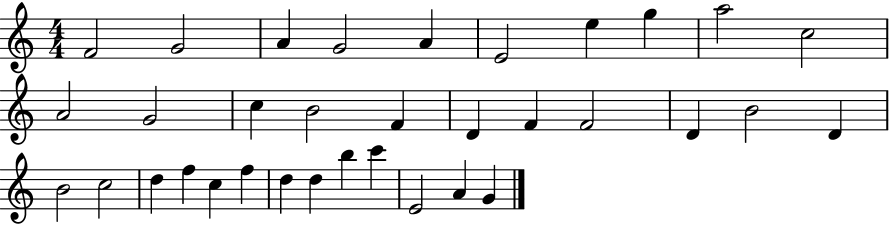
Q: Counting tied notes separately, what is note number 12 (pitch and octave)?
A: G4